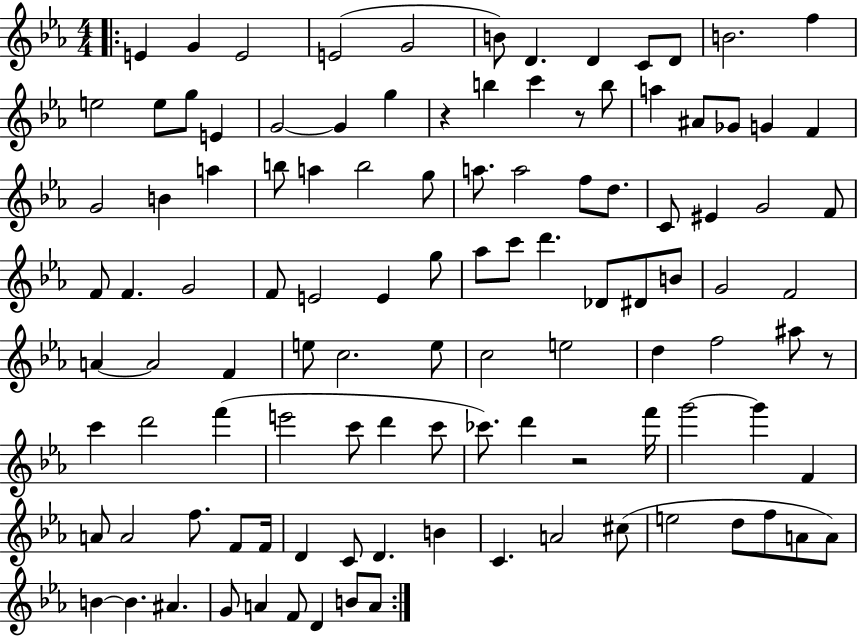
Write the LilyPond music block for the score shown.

{
  \clef treble
  \numericTimeSignature
  \time 4/4
  \key ees \major
  \repeat volta 2 { \bar ".|:" e'4 g'4 e'2 | e'2( g'2 | b'8) d'4. d'4 c'8 d'8 | b'2. f''4 | \break e''2 e''8 g''8 e'4 | g'2~ g'4 g''4 | r4 b''4 c'''4 r8 b''8 | a''4 ais'8 ges'8 g'4 f'4 | \break g'2 b'4 a''4 | b''8 a''4 b''2 g''8 | a''8. a''2 f''8 d''8. | c'8 eis'4 g'2 f'8 | \break f'8 f'4. g'2 | f'8 e'2 e'4 g''8 | aes''8 c'''8 d'''4. des'8 dis'8 b'8 | g'2 f'2 | \break a'4~ a'2 f'4 | e''8 c''2. e''8 | c''2 e''2 | d''4 f''2 ais''8 r8 | \break c'''4 d'''2 f'''4( | e'''2 c'''8 d'''4 c'''8 | ces'''8.) d'''4 r2 f'''16 | g'''2~ g'''4 f'4 | \break a'8 a'2 f''8. f'8 f'16 | d'4 c'8 d'4. b'4 | c'4. a'2 cis''8( | e''2 d''8 f''8 a'8 a'8) | \break b'4~ b'4. ais'4. | g'8 a'4 f'8 d'4 b'8 a'8 | }
}